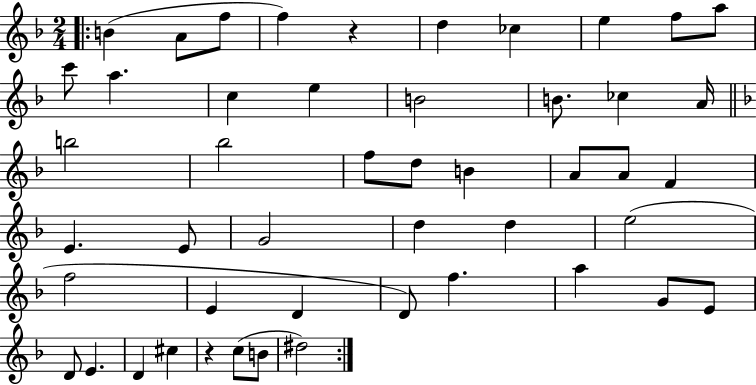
{
  \clef treble
  \numericTimeSignature
  \time 2/4
  \key f \major
  \repeat volta 2 { \bar ".|:" b'4( a'8 f''8 | f''4) r4 | d''4 ces''4 | e''4 f''8 a''8 | \break c'''8 a''4. | c''4 e''4 | b'2 | b'8. ces''4 a'16 | \break \bar "||" \break \key d \minor b''2 | bes''2 | f''8 d''8 b'4 | a'8 a'8 f'4 | \break e'4. e'8 | g'2 | d''4 d''4 | e''2( | \break f''2 | e'4 d'4 | d'8) f''4. | a''4 g'8 e'8 | \break d'8 e'4. | d'4 cis''4 | r4 c''8( b'8 | dis''2) | \break }
}